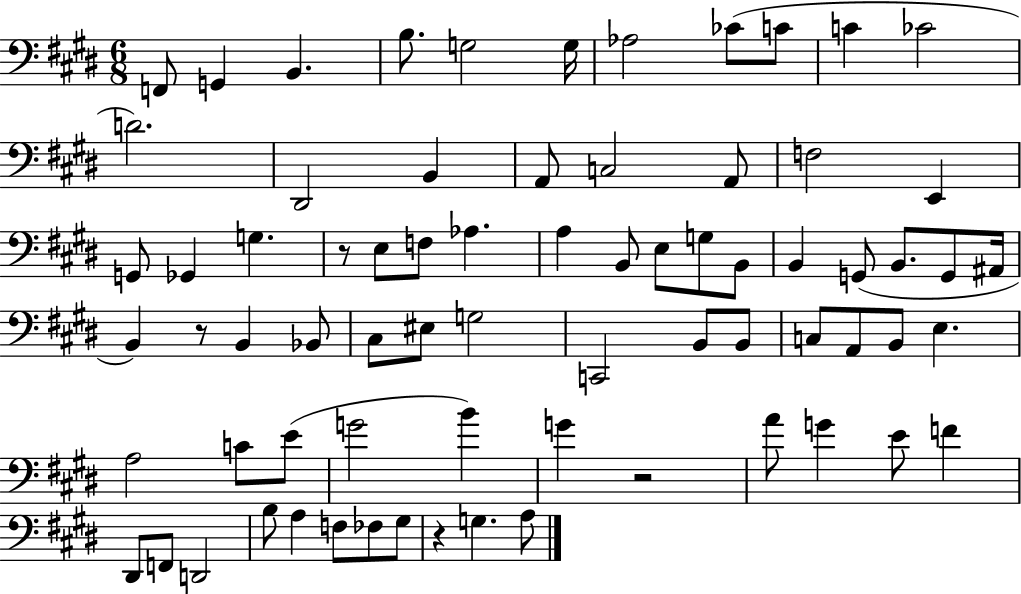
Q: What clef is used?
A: bass